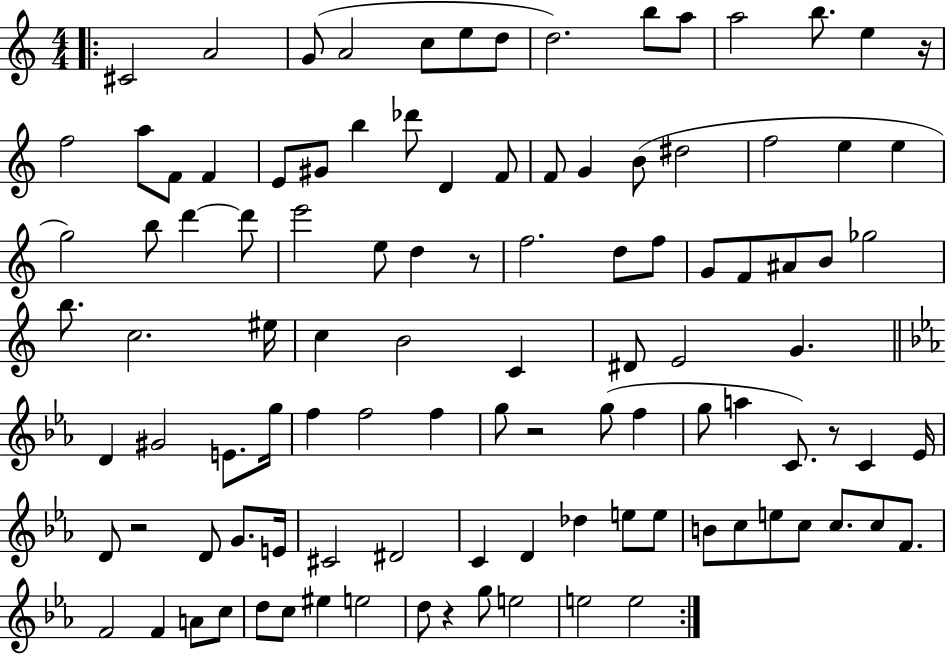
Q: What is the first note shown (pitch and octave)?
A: C#4